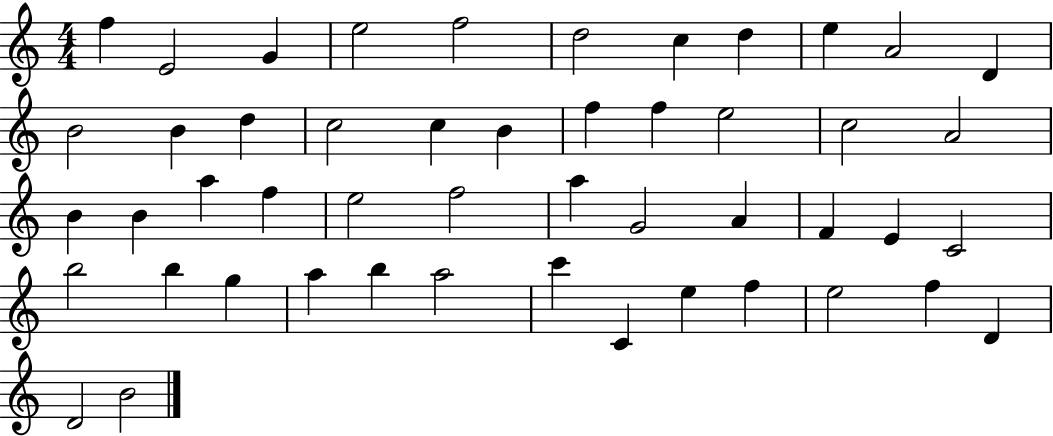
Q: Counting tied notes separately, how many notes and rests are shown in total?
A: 49